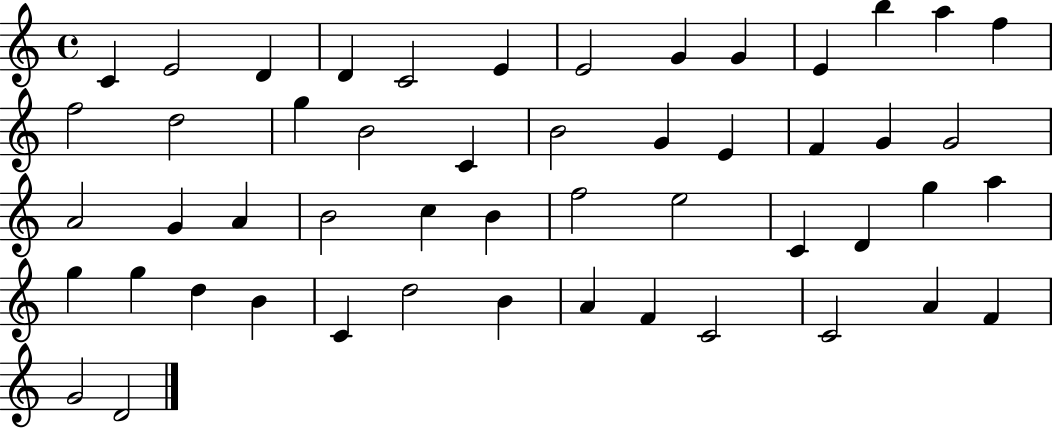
C4/q E4/h D4/q D4/q C4/h E4/q E4/h G4/q G4/q E4/q B5/q A5/q F5/q F5/h D5/h G5/q B4/h C4/q B4/h G4/q E4/q F4/q G4/q G4/h A4/h G4/q A4/q B4/h C5/q B4/q F5/h E5/h C4/q D4/q G5/q A5/q G5/q G5/q D5/q B4/q C4/q D5/h B4/q A4/q F4/q C4/h C4/h A4/q F4/q G4/h D4/h